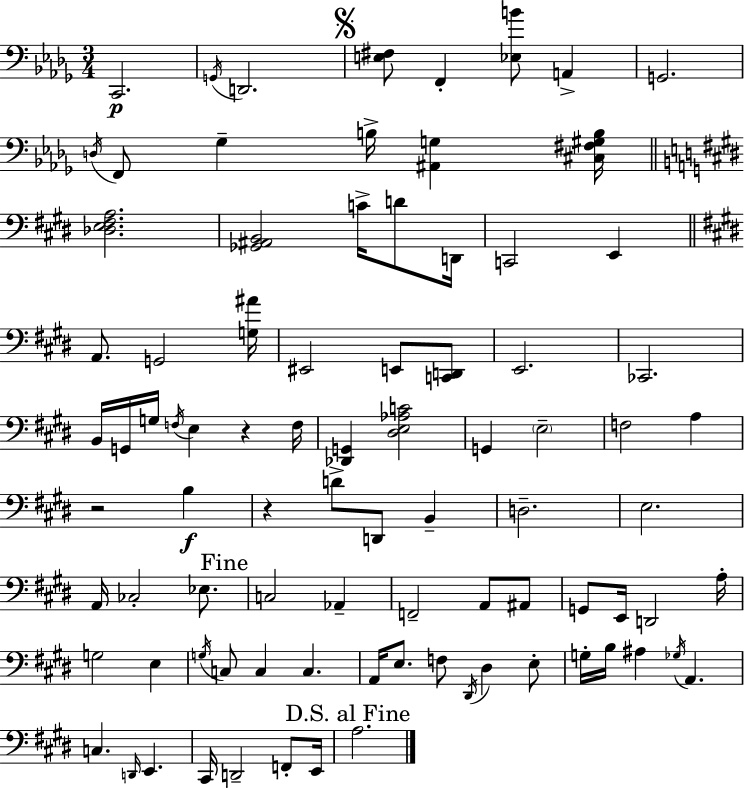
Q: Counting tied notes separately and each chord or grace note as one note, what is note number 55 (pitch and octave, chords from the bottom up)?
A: A#2